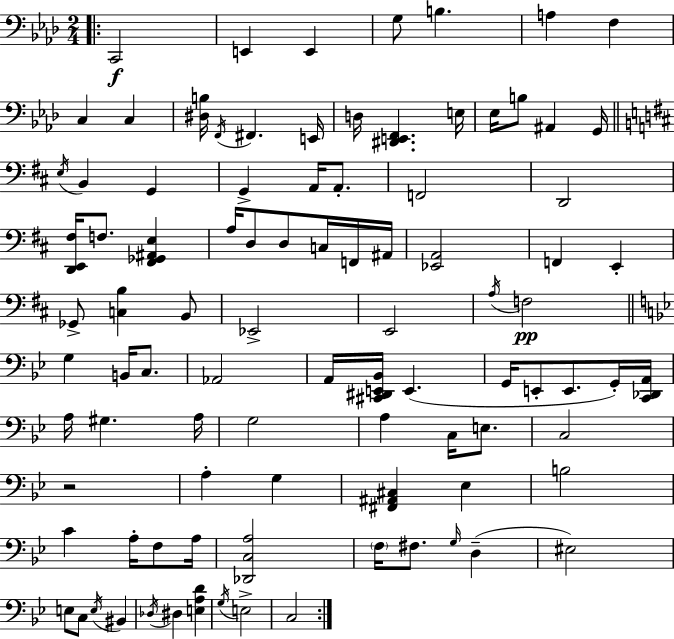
C2/h E2/q E2/q G3/e B3/q. A3/q F3/q C3/q C3/q [D#3,B3]/s {F2/s} F#2/q. E2/s D3/s [D#2,E2,F2]/q. E3/s Eb3/s B3/e A#2/q G2/s {E3/s} B2/q G2/q G2/q A2/s A2/e. F2/h D2/h [D2,E2,F#3]/s F3/e. [F#2,Gb2,A#2,E3]/q A3/s D3/e D3/e C3/s F2/s A#2/s [Eb2,A2]/h F2/q E2/q Gb2/e [C3,B3]/q B2/e Eb2/h E2/h {A3/s} F3/h G3/q B2/s C3/e. Ab2/h A2/s [C#2,D#2,E2,Bb2]/s E2/q. G2/s E2/e E2/e. G2/s [C2,Db2,A2]/s A3/s G#3/q. A3/s G3/h A3/q C3/s E3/e. C3/h R/h A3/q G3/q [F#2,A#2,C#3]/q Eb3/q B3/h C4/q A3/s F3/e A3/s [Db2,C3,A3]/h F3/s F#3/e. {G3/s} D3/q E#3/h E3/e C3/e {E3/s} B#2/q {Db3/s} D#3/q [E3,A3,D4]/q {G3/s} E3/h C3/h